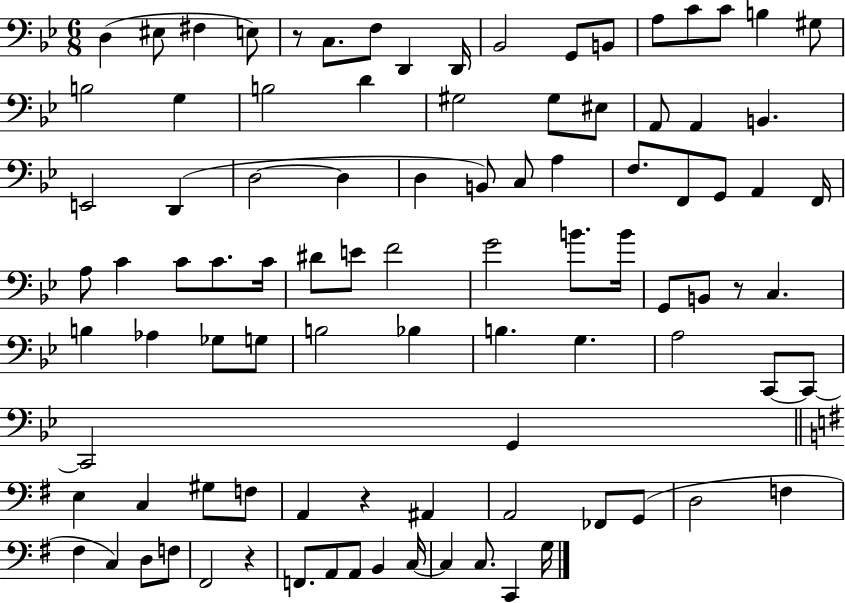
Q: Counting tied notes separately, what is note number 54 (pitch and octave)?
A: B3